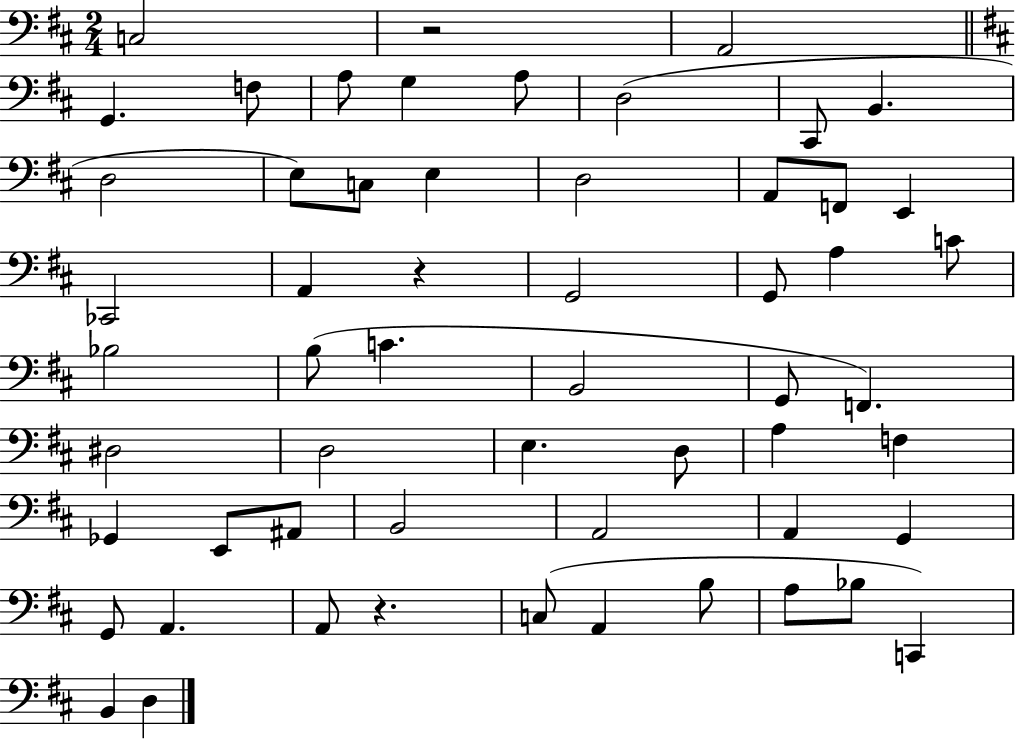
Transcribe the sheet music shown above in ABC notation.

X:1
T:
M:2/4
L:1/8
K:D clef=bass
=C,4 | z4 | A,,4 ||
K:D clef=bass
G,,3 =F, | A, G,2 A, | (D,4 | C,, B,,3 |
D,4 | E,) =C, E,2 | D,4 | A,, =F,, E,,2 |
_C,,4 | A,,2 z2 | G,,4 | G,, A,2 =C |
_B,4 | (B, =C3 | B,,4 | G,, =F,,3) |
^D,4 | D,4 | E,3 D, | A,2 =F,2 |
_G,,2 E,, ^A,, | B,,4 | A,,4 | A,,2 G,,2 |
G,, A,,3 | A,, z3 | (=C, A,,2 B, | A, _B, =C,,2) |
B,,2 D,2 |]